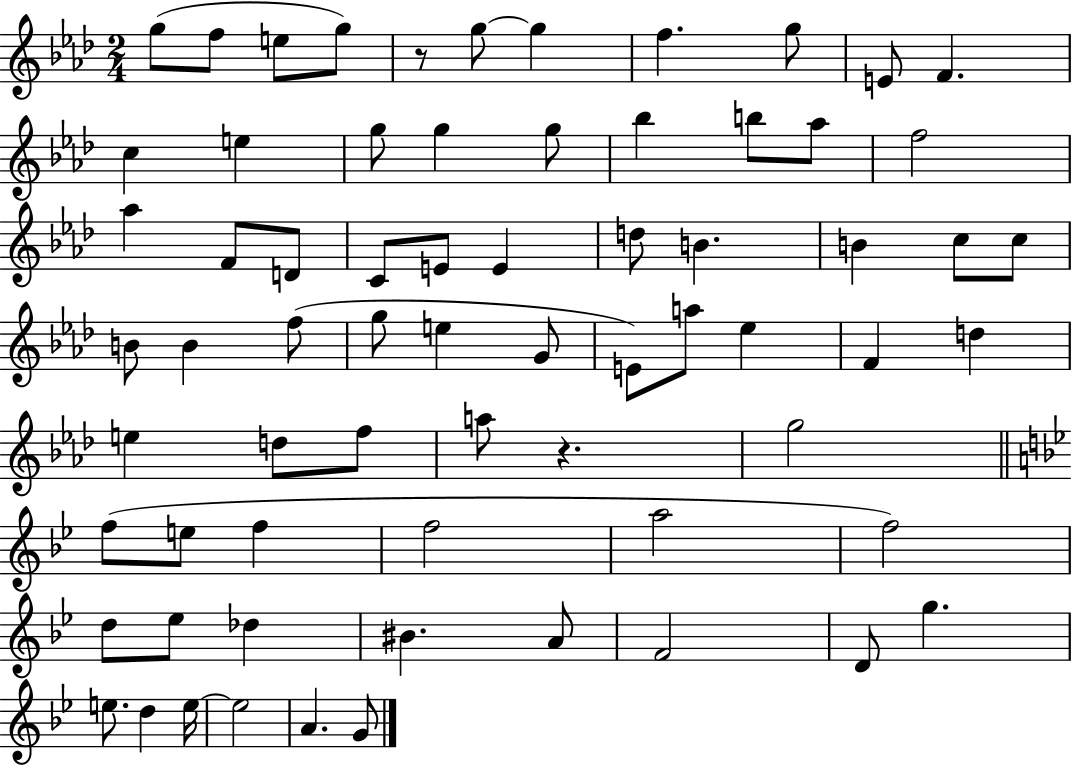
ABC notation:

X:1
T:
M:2/4
L:1/8
K:Ab
(g f =e g) | z g- g2 | f3 g | =E F3 |
c2 =e2 | g g2 g | b2 =b a | f4 |
a2 F =D | C =E =E2 | =d =B3 | =B2 c c |
=B =B2 (f | g =e2 G | =E) =a _e2 | F2 =d2 |
=e2 =d f | =a z3 | g4 ||
K:Bb
(f =e f2 | f4 | a4 | f4) |
d e _d2 | ^B3 A | F4 | D g3 |
=e3/2 d2 =e/2- | =e4 | A3 G |]